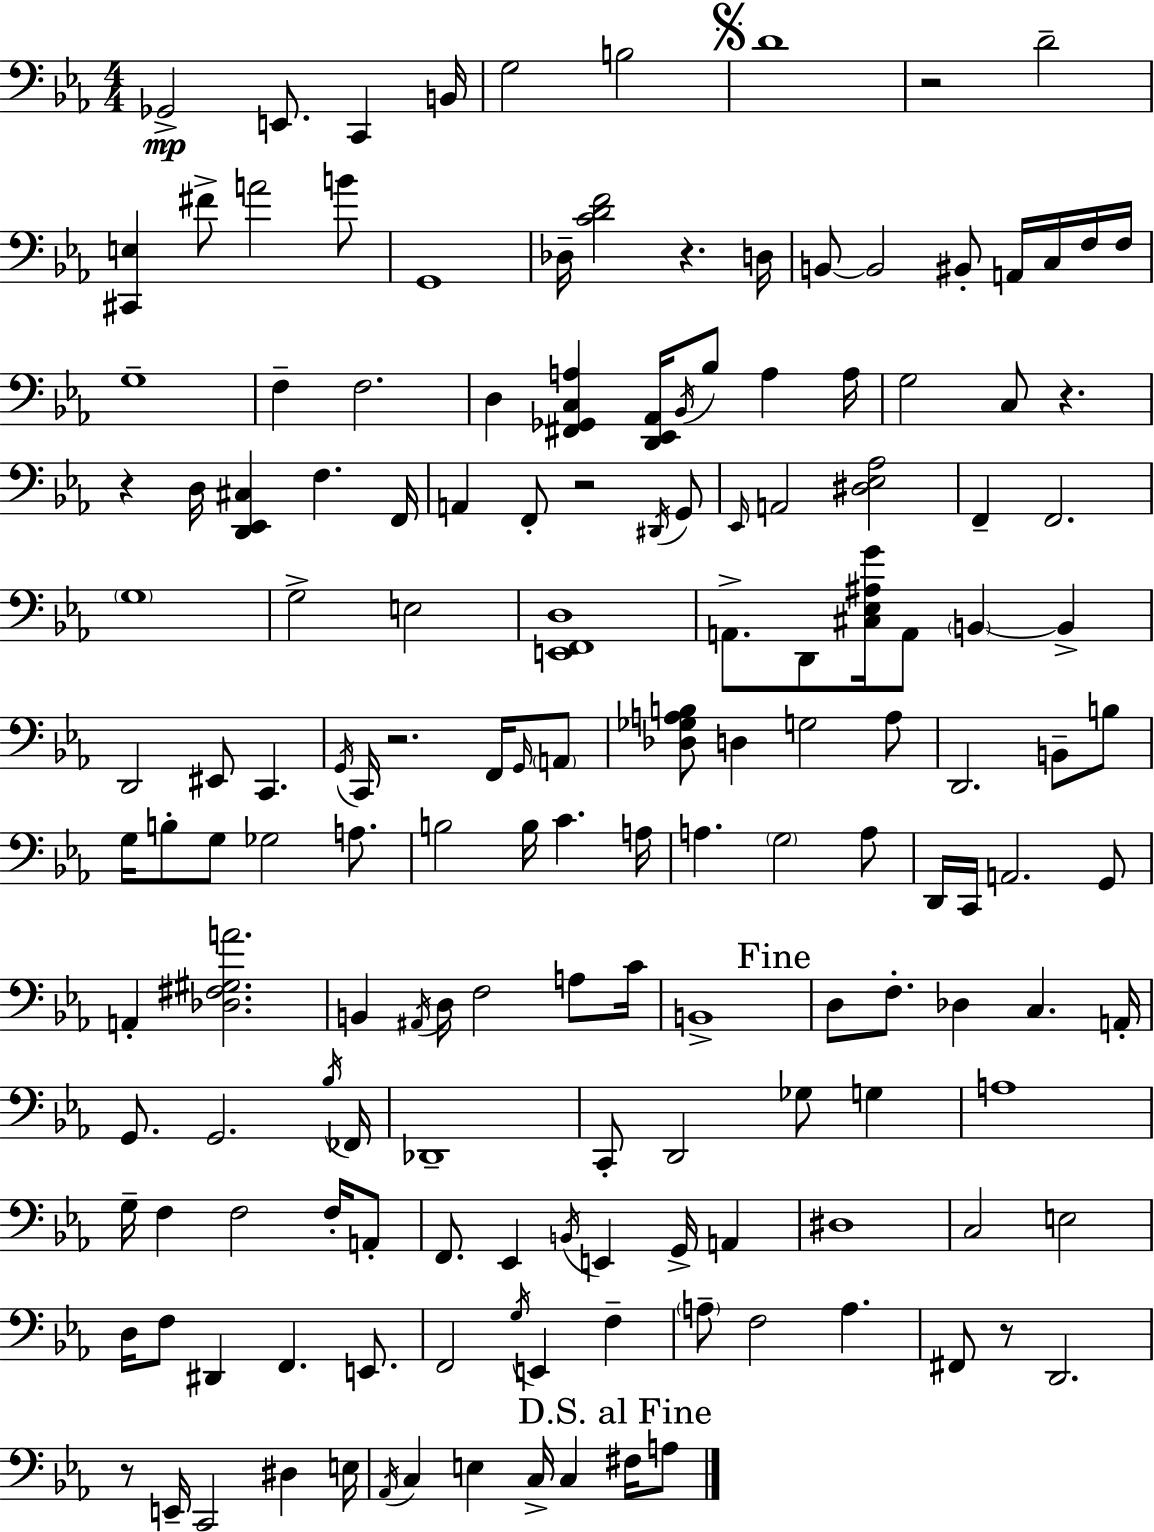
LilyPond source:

{
  \clef bass
  \numericTimeSignature
  \time 4/4
  \key c \minor
  ges,2->\mp e,8. c,4 b,16 | g2 b2 | \mark \markup { \musicglyph "scripts.segno" } d'1 | r2 d'2-- | \break <cis, e>4 fis'8-> a'2 b'8 | g,1 | des16-- <c' d' f'>2 r4. d16 | b,8~ b,2 bis,8-. a,16 c16 f16 f16 | \break g1-- | f4-- f2. | d4 <fis, ges, c a>4 <d, ees, aes,>16 \acciaccatura { bes,16 } bes8 a4 a16 | g2 c8 r4. | \break r4 d16 <d, ees, cis>4 f4. f,16 | a,4 f,8-. r2 \acciaccatura { dis,16 } g,8 | \grace { ees,16 } a,2 <dis ees aes>2 | f,4-- f,2. | \break \parenthesize g1 | g2-> e2 | <e, f, d>1 | a,8.-> d,8 <cis ees ais g'>16 a,8 \parenthesize b,4~ b,4-> | \break d,2 eis,8 c,4. | \acciaccatura { g,16 } c,16 r2. f,16 \grace { g,16 } \parenthesize a,8 | <des ges a b>8 d4 g2 a8 | d,2. b,8-- b8 | \break g16 b8-. g8 ges2 a8. | b2 b16 c'4. a16 | a4. \parenthesize g2 a8 | d,16 c,16 a,2. g,8 | \break a,4-. <des fis gis a'>2. | b,4 \acciaccatura { ais,16 } d16 f2 a8 c'16 | b,1-> | \once \override Score.RehearsalMark.break-visibility = #begin-of-line-invisible \once \override Score.RehearsalMark.self-alignment-X = #RIGHT \mark "Fine" d8 f8.-. des4 c4. a,16-. | \break g,8. g,2. \acciaccatura { bes16 } fes,16 | des,1-- | c,8-. d,2 ges8 g4 | a1 | \break g16-- f4 f2 f16-. a,8-. | f,8. ees,4 \acciaccatura { b,16 } e,4 g,16-> a,4 | dis1 | c2 e2 | \break d16 f8 dis,4 f,4. e,8. | f,2 \acciaccatura { g16 } e,4 f4-- | \parenthesize a8-- f2 a4. | fis,8 r8 d,2. | \break r8 e,16-- c,2 dis4 e16 | \acciaccatura { aes,16 } c4 e4 c16-> c4 fis16 a8 | \once \override Score.RehearsalMark.break-visibility = #begin-of-line-invisible \once \override Score.RehearsalMark.self-alignment-X = #RIGHT \mark "D.S. al Fine" \bar "|."
}